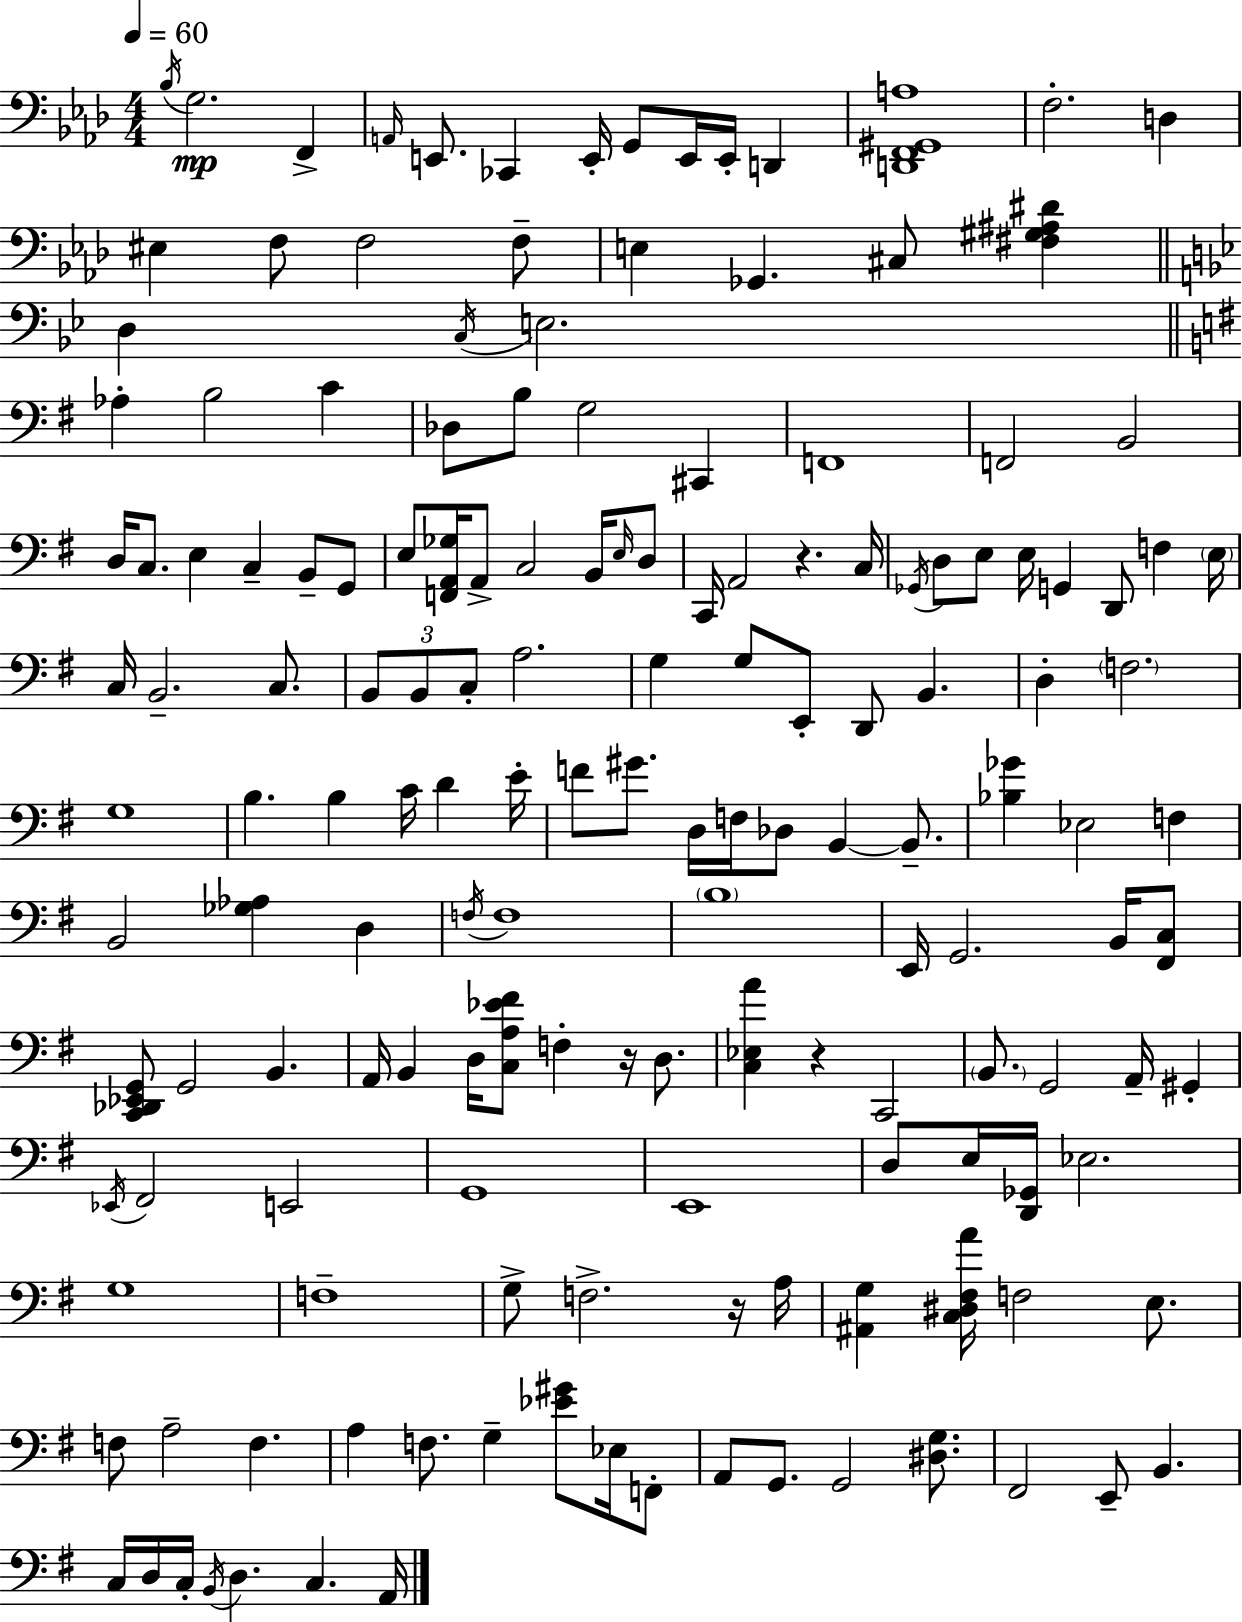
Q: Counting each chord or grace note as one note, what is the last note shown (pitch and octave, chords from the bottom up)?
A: A2